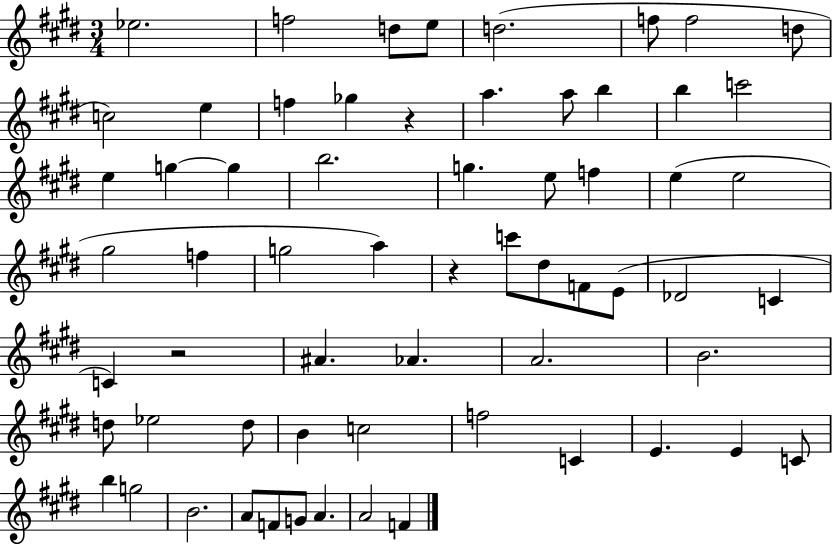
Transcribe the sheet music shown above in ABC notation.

X:1
T:
M:3/4
L:1/8
K:E
_e6 | =f4 =d e | (=d6 | =f =f4 =d |
=c4) e2 | =f2 _g2 z2 | a3 a b2 | b2 =c'4 |
e2 =g2- =g2 | b6 | =g3 e =f2 | (e2 e4 |
g4 =f2 | =g4 a2) | z2 =c' d =F (E | _D4 =C2 |
=C2) z4 | ^A3 _A3 | A6 | B6 |
=d _e4 =d | B2 =c4 | =f4 =C2 | E3 E2 =C |
b2 =g4 | B6 | A =F =G A3 | A4 =F2 |]